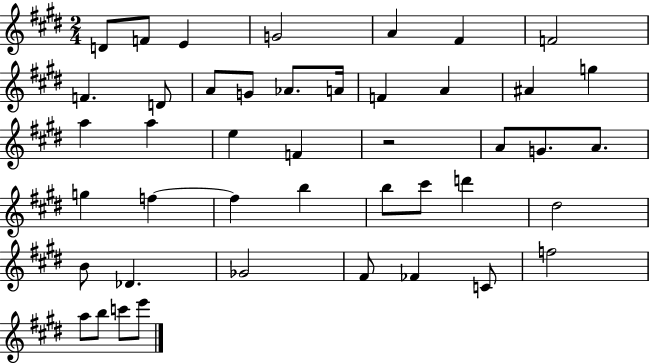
{
  \clef treble
  \numericTimeSignature
  \time 2/4
  \key e \major
  d'8 f'8 e'4 | g'2 | a'4 fis'4 | f'2 | \break f'4. d'8 | a'8 g'8 aes'8. a'16 | f'4 a'4 | ais'4 g''4 | \break a''4 a''4 | e''4 f'4 | r2 | a'8 g'8. a'8. | \break g''4 f''4~ | f''4 b''4 | b''8 cis'''8 d'''4 | dis''2 | \break b'8 des'4. | ges'2 | fis'8 fes'4 c'8 | f''2 | \break a''8 b''8 c'''8 e'''8 | \bar "|."
}